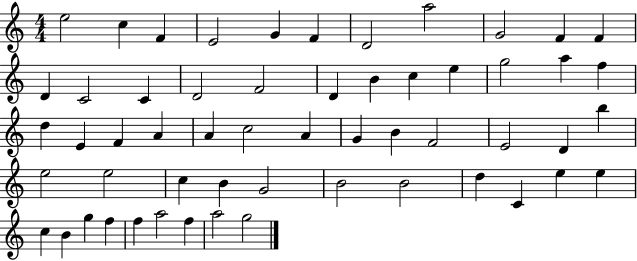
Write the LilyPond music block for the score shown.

{
  \clef treble
  \numericTimeSignature
  \time 4/4
  \key c \major
  e''2 c''4 f'4 | e'2 g'4 f'4 | d'2 a''2 | g'2 f'4 f'4 | \break d'4 c'2 c'4 | d'2 f'2 | d'4 b'4 c''4 e''4 | g''2 a''4 f''4 | \break d''4 e'4 f'4 a'4 | a'4 c''2 a'4 | g'4 b'4 f'2 | e'2 d'4 b''4 | \break e''2 e''2 | c''4 b'4 g'2 | b'2 b'2 | d''4 c'4 e''4 e''4 | \break c''4 b'4 g''4 f''4 | f''4 a''2 f''4 | a''2 g''2 | \bar "|."
}